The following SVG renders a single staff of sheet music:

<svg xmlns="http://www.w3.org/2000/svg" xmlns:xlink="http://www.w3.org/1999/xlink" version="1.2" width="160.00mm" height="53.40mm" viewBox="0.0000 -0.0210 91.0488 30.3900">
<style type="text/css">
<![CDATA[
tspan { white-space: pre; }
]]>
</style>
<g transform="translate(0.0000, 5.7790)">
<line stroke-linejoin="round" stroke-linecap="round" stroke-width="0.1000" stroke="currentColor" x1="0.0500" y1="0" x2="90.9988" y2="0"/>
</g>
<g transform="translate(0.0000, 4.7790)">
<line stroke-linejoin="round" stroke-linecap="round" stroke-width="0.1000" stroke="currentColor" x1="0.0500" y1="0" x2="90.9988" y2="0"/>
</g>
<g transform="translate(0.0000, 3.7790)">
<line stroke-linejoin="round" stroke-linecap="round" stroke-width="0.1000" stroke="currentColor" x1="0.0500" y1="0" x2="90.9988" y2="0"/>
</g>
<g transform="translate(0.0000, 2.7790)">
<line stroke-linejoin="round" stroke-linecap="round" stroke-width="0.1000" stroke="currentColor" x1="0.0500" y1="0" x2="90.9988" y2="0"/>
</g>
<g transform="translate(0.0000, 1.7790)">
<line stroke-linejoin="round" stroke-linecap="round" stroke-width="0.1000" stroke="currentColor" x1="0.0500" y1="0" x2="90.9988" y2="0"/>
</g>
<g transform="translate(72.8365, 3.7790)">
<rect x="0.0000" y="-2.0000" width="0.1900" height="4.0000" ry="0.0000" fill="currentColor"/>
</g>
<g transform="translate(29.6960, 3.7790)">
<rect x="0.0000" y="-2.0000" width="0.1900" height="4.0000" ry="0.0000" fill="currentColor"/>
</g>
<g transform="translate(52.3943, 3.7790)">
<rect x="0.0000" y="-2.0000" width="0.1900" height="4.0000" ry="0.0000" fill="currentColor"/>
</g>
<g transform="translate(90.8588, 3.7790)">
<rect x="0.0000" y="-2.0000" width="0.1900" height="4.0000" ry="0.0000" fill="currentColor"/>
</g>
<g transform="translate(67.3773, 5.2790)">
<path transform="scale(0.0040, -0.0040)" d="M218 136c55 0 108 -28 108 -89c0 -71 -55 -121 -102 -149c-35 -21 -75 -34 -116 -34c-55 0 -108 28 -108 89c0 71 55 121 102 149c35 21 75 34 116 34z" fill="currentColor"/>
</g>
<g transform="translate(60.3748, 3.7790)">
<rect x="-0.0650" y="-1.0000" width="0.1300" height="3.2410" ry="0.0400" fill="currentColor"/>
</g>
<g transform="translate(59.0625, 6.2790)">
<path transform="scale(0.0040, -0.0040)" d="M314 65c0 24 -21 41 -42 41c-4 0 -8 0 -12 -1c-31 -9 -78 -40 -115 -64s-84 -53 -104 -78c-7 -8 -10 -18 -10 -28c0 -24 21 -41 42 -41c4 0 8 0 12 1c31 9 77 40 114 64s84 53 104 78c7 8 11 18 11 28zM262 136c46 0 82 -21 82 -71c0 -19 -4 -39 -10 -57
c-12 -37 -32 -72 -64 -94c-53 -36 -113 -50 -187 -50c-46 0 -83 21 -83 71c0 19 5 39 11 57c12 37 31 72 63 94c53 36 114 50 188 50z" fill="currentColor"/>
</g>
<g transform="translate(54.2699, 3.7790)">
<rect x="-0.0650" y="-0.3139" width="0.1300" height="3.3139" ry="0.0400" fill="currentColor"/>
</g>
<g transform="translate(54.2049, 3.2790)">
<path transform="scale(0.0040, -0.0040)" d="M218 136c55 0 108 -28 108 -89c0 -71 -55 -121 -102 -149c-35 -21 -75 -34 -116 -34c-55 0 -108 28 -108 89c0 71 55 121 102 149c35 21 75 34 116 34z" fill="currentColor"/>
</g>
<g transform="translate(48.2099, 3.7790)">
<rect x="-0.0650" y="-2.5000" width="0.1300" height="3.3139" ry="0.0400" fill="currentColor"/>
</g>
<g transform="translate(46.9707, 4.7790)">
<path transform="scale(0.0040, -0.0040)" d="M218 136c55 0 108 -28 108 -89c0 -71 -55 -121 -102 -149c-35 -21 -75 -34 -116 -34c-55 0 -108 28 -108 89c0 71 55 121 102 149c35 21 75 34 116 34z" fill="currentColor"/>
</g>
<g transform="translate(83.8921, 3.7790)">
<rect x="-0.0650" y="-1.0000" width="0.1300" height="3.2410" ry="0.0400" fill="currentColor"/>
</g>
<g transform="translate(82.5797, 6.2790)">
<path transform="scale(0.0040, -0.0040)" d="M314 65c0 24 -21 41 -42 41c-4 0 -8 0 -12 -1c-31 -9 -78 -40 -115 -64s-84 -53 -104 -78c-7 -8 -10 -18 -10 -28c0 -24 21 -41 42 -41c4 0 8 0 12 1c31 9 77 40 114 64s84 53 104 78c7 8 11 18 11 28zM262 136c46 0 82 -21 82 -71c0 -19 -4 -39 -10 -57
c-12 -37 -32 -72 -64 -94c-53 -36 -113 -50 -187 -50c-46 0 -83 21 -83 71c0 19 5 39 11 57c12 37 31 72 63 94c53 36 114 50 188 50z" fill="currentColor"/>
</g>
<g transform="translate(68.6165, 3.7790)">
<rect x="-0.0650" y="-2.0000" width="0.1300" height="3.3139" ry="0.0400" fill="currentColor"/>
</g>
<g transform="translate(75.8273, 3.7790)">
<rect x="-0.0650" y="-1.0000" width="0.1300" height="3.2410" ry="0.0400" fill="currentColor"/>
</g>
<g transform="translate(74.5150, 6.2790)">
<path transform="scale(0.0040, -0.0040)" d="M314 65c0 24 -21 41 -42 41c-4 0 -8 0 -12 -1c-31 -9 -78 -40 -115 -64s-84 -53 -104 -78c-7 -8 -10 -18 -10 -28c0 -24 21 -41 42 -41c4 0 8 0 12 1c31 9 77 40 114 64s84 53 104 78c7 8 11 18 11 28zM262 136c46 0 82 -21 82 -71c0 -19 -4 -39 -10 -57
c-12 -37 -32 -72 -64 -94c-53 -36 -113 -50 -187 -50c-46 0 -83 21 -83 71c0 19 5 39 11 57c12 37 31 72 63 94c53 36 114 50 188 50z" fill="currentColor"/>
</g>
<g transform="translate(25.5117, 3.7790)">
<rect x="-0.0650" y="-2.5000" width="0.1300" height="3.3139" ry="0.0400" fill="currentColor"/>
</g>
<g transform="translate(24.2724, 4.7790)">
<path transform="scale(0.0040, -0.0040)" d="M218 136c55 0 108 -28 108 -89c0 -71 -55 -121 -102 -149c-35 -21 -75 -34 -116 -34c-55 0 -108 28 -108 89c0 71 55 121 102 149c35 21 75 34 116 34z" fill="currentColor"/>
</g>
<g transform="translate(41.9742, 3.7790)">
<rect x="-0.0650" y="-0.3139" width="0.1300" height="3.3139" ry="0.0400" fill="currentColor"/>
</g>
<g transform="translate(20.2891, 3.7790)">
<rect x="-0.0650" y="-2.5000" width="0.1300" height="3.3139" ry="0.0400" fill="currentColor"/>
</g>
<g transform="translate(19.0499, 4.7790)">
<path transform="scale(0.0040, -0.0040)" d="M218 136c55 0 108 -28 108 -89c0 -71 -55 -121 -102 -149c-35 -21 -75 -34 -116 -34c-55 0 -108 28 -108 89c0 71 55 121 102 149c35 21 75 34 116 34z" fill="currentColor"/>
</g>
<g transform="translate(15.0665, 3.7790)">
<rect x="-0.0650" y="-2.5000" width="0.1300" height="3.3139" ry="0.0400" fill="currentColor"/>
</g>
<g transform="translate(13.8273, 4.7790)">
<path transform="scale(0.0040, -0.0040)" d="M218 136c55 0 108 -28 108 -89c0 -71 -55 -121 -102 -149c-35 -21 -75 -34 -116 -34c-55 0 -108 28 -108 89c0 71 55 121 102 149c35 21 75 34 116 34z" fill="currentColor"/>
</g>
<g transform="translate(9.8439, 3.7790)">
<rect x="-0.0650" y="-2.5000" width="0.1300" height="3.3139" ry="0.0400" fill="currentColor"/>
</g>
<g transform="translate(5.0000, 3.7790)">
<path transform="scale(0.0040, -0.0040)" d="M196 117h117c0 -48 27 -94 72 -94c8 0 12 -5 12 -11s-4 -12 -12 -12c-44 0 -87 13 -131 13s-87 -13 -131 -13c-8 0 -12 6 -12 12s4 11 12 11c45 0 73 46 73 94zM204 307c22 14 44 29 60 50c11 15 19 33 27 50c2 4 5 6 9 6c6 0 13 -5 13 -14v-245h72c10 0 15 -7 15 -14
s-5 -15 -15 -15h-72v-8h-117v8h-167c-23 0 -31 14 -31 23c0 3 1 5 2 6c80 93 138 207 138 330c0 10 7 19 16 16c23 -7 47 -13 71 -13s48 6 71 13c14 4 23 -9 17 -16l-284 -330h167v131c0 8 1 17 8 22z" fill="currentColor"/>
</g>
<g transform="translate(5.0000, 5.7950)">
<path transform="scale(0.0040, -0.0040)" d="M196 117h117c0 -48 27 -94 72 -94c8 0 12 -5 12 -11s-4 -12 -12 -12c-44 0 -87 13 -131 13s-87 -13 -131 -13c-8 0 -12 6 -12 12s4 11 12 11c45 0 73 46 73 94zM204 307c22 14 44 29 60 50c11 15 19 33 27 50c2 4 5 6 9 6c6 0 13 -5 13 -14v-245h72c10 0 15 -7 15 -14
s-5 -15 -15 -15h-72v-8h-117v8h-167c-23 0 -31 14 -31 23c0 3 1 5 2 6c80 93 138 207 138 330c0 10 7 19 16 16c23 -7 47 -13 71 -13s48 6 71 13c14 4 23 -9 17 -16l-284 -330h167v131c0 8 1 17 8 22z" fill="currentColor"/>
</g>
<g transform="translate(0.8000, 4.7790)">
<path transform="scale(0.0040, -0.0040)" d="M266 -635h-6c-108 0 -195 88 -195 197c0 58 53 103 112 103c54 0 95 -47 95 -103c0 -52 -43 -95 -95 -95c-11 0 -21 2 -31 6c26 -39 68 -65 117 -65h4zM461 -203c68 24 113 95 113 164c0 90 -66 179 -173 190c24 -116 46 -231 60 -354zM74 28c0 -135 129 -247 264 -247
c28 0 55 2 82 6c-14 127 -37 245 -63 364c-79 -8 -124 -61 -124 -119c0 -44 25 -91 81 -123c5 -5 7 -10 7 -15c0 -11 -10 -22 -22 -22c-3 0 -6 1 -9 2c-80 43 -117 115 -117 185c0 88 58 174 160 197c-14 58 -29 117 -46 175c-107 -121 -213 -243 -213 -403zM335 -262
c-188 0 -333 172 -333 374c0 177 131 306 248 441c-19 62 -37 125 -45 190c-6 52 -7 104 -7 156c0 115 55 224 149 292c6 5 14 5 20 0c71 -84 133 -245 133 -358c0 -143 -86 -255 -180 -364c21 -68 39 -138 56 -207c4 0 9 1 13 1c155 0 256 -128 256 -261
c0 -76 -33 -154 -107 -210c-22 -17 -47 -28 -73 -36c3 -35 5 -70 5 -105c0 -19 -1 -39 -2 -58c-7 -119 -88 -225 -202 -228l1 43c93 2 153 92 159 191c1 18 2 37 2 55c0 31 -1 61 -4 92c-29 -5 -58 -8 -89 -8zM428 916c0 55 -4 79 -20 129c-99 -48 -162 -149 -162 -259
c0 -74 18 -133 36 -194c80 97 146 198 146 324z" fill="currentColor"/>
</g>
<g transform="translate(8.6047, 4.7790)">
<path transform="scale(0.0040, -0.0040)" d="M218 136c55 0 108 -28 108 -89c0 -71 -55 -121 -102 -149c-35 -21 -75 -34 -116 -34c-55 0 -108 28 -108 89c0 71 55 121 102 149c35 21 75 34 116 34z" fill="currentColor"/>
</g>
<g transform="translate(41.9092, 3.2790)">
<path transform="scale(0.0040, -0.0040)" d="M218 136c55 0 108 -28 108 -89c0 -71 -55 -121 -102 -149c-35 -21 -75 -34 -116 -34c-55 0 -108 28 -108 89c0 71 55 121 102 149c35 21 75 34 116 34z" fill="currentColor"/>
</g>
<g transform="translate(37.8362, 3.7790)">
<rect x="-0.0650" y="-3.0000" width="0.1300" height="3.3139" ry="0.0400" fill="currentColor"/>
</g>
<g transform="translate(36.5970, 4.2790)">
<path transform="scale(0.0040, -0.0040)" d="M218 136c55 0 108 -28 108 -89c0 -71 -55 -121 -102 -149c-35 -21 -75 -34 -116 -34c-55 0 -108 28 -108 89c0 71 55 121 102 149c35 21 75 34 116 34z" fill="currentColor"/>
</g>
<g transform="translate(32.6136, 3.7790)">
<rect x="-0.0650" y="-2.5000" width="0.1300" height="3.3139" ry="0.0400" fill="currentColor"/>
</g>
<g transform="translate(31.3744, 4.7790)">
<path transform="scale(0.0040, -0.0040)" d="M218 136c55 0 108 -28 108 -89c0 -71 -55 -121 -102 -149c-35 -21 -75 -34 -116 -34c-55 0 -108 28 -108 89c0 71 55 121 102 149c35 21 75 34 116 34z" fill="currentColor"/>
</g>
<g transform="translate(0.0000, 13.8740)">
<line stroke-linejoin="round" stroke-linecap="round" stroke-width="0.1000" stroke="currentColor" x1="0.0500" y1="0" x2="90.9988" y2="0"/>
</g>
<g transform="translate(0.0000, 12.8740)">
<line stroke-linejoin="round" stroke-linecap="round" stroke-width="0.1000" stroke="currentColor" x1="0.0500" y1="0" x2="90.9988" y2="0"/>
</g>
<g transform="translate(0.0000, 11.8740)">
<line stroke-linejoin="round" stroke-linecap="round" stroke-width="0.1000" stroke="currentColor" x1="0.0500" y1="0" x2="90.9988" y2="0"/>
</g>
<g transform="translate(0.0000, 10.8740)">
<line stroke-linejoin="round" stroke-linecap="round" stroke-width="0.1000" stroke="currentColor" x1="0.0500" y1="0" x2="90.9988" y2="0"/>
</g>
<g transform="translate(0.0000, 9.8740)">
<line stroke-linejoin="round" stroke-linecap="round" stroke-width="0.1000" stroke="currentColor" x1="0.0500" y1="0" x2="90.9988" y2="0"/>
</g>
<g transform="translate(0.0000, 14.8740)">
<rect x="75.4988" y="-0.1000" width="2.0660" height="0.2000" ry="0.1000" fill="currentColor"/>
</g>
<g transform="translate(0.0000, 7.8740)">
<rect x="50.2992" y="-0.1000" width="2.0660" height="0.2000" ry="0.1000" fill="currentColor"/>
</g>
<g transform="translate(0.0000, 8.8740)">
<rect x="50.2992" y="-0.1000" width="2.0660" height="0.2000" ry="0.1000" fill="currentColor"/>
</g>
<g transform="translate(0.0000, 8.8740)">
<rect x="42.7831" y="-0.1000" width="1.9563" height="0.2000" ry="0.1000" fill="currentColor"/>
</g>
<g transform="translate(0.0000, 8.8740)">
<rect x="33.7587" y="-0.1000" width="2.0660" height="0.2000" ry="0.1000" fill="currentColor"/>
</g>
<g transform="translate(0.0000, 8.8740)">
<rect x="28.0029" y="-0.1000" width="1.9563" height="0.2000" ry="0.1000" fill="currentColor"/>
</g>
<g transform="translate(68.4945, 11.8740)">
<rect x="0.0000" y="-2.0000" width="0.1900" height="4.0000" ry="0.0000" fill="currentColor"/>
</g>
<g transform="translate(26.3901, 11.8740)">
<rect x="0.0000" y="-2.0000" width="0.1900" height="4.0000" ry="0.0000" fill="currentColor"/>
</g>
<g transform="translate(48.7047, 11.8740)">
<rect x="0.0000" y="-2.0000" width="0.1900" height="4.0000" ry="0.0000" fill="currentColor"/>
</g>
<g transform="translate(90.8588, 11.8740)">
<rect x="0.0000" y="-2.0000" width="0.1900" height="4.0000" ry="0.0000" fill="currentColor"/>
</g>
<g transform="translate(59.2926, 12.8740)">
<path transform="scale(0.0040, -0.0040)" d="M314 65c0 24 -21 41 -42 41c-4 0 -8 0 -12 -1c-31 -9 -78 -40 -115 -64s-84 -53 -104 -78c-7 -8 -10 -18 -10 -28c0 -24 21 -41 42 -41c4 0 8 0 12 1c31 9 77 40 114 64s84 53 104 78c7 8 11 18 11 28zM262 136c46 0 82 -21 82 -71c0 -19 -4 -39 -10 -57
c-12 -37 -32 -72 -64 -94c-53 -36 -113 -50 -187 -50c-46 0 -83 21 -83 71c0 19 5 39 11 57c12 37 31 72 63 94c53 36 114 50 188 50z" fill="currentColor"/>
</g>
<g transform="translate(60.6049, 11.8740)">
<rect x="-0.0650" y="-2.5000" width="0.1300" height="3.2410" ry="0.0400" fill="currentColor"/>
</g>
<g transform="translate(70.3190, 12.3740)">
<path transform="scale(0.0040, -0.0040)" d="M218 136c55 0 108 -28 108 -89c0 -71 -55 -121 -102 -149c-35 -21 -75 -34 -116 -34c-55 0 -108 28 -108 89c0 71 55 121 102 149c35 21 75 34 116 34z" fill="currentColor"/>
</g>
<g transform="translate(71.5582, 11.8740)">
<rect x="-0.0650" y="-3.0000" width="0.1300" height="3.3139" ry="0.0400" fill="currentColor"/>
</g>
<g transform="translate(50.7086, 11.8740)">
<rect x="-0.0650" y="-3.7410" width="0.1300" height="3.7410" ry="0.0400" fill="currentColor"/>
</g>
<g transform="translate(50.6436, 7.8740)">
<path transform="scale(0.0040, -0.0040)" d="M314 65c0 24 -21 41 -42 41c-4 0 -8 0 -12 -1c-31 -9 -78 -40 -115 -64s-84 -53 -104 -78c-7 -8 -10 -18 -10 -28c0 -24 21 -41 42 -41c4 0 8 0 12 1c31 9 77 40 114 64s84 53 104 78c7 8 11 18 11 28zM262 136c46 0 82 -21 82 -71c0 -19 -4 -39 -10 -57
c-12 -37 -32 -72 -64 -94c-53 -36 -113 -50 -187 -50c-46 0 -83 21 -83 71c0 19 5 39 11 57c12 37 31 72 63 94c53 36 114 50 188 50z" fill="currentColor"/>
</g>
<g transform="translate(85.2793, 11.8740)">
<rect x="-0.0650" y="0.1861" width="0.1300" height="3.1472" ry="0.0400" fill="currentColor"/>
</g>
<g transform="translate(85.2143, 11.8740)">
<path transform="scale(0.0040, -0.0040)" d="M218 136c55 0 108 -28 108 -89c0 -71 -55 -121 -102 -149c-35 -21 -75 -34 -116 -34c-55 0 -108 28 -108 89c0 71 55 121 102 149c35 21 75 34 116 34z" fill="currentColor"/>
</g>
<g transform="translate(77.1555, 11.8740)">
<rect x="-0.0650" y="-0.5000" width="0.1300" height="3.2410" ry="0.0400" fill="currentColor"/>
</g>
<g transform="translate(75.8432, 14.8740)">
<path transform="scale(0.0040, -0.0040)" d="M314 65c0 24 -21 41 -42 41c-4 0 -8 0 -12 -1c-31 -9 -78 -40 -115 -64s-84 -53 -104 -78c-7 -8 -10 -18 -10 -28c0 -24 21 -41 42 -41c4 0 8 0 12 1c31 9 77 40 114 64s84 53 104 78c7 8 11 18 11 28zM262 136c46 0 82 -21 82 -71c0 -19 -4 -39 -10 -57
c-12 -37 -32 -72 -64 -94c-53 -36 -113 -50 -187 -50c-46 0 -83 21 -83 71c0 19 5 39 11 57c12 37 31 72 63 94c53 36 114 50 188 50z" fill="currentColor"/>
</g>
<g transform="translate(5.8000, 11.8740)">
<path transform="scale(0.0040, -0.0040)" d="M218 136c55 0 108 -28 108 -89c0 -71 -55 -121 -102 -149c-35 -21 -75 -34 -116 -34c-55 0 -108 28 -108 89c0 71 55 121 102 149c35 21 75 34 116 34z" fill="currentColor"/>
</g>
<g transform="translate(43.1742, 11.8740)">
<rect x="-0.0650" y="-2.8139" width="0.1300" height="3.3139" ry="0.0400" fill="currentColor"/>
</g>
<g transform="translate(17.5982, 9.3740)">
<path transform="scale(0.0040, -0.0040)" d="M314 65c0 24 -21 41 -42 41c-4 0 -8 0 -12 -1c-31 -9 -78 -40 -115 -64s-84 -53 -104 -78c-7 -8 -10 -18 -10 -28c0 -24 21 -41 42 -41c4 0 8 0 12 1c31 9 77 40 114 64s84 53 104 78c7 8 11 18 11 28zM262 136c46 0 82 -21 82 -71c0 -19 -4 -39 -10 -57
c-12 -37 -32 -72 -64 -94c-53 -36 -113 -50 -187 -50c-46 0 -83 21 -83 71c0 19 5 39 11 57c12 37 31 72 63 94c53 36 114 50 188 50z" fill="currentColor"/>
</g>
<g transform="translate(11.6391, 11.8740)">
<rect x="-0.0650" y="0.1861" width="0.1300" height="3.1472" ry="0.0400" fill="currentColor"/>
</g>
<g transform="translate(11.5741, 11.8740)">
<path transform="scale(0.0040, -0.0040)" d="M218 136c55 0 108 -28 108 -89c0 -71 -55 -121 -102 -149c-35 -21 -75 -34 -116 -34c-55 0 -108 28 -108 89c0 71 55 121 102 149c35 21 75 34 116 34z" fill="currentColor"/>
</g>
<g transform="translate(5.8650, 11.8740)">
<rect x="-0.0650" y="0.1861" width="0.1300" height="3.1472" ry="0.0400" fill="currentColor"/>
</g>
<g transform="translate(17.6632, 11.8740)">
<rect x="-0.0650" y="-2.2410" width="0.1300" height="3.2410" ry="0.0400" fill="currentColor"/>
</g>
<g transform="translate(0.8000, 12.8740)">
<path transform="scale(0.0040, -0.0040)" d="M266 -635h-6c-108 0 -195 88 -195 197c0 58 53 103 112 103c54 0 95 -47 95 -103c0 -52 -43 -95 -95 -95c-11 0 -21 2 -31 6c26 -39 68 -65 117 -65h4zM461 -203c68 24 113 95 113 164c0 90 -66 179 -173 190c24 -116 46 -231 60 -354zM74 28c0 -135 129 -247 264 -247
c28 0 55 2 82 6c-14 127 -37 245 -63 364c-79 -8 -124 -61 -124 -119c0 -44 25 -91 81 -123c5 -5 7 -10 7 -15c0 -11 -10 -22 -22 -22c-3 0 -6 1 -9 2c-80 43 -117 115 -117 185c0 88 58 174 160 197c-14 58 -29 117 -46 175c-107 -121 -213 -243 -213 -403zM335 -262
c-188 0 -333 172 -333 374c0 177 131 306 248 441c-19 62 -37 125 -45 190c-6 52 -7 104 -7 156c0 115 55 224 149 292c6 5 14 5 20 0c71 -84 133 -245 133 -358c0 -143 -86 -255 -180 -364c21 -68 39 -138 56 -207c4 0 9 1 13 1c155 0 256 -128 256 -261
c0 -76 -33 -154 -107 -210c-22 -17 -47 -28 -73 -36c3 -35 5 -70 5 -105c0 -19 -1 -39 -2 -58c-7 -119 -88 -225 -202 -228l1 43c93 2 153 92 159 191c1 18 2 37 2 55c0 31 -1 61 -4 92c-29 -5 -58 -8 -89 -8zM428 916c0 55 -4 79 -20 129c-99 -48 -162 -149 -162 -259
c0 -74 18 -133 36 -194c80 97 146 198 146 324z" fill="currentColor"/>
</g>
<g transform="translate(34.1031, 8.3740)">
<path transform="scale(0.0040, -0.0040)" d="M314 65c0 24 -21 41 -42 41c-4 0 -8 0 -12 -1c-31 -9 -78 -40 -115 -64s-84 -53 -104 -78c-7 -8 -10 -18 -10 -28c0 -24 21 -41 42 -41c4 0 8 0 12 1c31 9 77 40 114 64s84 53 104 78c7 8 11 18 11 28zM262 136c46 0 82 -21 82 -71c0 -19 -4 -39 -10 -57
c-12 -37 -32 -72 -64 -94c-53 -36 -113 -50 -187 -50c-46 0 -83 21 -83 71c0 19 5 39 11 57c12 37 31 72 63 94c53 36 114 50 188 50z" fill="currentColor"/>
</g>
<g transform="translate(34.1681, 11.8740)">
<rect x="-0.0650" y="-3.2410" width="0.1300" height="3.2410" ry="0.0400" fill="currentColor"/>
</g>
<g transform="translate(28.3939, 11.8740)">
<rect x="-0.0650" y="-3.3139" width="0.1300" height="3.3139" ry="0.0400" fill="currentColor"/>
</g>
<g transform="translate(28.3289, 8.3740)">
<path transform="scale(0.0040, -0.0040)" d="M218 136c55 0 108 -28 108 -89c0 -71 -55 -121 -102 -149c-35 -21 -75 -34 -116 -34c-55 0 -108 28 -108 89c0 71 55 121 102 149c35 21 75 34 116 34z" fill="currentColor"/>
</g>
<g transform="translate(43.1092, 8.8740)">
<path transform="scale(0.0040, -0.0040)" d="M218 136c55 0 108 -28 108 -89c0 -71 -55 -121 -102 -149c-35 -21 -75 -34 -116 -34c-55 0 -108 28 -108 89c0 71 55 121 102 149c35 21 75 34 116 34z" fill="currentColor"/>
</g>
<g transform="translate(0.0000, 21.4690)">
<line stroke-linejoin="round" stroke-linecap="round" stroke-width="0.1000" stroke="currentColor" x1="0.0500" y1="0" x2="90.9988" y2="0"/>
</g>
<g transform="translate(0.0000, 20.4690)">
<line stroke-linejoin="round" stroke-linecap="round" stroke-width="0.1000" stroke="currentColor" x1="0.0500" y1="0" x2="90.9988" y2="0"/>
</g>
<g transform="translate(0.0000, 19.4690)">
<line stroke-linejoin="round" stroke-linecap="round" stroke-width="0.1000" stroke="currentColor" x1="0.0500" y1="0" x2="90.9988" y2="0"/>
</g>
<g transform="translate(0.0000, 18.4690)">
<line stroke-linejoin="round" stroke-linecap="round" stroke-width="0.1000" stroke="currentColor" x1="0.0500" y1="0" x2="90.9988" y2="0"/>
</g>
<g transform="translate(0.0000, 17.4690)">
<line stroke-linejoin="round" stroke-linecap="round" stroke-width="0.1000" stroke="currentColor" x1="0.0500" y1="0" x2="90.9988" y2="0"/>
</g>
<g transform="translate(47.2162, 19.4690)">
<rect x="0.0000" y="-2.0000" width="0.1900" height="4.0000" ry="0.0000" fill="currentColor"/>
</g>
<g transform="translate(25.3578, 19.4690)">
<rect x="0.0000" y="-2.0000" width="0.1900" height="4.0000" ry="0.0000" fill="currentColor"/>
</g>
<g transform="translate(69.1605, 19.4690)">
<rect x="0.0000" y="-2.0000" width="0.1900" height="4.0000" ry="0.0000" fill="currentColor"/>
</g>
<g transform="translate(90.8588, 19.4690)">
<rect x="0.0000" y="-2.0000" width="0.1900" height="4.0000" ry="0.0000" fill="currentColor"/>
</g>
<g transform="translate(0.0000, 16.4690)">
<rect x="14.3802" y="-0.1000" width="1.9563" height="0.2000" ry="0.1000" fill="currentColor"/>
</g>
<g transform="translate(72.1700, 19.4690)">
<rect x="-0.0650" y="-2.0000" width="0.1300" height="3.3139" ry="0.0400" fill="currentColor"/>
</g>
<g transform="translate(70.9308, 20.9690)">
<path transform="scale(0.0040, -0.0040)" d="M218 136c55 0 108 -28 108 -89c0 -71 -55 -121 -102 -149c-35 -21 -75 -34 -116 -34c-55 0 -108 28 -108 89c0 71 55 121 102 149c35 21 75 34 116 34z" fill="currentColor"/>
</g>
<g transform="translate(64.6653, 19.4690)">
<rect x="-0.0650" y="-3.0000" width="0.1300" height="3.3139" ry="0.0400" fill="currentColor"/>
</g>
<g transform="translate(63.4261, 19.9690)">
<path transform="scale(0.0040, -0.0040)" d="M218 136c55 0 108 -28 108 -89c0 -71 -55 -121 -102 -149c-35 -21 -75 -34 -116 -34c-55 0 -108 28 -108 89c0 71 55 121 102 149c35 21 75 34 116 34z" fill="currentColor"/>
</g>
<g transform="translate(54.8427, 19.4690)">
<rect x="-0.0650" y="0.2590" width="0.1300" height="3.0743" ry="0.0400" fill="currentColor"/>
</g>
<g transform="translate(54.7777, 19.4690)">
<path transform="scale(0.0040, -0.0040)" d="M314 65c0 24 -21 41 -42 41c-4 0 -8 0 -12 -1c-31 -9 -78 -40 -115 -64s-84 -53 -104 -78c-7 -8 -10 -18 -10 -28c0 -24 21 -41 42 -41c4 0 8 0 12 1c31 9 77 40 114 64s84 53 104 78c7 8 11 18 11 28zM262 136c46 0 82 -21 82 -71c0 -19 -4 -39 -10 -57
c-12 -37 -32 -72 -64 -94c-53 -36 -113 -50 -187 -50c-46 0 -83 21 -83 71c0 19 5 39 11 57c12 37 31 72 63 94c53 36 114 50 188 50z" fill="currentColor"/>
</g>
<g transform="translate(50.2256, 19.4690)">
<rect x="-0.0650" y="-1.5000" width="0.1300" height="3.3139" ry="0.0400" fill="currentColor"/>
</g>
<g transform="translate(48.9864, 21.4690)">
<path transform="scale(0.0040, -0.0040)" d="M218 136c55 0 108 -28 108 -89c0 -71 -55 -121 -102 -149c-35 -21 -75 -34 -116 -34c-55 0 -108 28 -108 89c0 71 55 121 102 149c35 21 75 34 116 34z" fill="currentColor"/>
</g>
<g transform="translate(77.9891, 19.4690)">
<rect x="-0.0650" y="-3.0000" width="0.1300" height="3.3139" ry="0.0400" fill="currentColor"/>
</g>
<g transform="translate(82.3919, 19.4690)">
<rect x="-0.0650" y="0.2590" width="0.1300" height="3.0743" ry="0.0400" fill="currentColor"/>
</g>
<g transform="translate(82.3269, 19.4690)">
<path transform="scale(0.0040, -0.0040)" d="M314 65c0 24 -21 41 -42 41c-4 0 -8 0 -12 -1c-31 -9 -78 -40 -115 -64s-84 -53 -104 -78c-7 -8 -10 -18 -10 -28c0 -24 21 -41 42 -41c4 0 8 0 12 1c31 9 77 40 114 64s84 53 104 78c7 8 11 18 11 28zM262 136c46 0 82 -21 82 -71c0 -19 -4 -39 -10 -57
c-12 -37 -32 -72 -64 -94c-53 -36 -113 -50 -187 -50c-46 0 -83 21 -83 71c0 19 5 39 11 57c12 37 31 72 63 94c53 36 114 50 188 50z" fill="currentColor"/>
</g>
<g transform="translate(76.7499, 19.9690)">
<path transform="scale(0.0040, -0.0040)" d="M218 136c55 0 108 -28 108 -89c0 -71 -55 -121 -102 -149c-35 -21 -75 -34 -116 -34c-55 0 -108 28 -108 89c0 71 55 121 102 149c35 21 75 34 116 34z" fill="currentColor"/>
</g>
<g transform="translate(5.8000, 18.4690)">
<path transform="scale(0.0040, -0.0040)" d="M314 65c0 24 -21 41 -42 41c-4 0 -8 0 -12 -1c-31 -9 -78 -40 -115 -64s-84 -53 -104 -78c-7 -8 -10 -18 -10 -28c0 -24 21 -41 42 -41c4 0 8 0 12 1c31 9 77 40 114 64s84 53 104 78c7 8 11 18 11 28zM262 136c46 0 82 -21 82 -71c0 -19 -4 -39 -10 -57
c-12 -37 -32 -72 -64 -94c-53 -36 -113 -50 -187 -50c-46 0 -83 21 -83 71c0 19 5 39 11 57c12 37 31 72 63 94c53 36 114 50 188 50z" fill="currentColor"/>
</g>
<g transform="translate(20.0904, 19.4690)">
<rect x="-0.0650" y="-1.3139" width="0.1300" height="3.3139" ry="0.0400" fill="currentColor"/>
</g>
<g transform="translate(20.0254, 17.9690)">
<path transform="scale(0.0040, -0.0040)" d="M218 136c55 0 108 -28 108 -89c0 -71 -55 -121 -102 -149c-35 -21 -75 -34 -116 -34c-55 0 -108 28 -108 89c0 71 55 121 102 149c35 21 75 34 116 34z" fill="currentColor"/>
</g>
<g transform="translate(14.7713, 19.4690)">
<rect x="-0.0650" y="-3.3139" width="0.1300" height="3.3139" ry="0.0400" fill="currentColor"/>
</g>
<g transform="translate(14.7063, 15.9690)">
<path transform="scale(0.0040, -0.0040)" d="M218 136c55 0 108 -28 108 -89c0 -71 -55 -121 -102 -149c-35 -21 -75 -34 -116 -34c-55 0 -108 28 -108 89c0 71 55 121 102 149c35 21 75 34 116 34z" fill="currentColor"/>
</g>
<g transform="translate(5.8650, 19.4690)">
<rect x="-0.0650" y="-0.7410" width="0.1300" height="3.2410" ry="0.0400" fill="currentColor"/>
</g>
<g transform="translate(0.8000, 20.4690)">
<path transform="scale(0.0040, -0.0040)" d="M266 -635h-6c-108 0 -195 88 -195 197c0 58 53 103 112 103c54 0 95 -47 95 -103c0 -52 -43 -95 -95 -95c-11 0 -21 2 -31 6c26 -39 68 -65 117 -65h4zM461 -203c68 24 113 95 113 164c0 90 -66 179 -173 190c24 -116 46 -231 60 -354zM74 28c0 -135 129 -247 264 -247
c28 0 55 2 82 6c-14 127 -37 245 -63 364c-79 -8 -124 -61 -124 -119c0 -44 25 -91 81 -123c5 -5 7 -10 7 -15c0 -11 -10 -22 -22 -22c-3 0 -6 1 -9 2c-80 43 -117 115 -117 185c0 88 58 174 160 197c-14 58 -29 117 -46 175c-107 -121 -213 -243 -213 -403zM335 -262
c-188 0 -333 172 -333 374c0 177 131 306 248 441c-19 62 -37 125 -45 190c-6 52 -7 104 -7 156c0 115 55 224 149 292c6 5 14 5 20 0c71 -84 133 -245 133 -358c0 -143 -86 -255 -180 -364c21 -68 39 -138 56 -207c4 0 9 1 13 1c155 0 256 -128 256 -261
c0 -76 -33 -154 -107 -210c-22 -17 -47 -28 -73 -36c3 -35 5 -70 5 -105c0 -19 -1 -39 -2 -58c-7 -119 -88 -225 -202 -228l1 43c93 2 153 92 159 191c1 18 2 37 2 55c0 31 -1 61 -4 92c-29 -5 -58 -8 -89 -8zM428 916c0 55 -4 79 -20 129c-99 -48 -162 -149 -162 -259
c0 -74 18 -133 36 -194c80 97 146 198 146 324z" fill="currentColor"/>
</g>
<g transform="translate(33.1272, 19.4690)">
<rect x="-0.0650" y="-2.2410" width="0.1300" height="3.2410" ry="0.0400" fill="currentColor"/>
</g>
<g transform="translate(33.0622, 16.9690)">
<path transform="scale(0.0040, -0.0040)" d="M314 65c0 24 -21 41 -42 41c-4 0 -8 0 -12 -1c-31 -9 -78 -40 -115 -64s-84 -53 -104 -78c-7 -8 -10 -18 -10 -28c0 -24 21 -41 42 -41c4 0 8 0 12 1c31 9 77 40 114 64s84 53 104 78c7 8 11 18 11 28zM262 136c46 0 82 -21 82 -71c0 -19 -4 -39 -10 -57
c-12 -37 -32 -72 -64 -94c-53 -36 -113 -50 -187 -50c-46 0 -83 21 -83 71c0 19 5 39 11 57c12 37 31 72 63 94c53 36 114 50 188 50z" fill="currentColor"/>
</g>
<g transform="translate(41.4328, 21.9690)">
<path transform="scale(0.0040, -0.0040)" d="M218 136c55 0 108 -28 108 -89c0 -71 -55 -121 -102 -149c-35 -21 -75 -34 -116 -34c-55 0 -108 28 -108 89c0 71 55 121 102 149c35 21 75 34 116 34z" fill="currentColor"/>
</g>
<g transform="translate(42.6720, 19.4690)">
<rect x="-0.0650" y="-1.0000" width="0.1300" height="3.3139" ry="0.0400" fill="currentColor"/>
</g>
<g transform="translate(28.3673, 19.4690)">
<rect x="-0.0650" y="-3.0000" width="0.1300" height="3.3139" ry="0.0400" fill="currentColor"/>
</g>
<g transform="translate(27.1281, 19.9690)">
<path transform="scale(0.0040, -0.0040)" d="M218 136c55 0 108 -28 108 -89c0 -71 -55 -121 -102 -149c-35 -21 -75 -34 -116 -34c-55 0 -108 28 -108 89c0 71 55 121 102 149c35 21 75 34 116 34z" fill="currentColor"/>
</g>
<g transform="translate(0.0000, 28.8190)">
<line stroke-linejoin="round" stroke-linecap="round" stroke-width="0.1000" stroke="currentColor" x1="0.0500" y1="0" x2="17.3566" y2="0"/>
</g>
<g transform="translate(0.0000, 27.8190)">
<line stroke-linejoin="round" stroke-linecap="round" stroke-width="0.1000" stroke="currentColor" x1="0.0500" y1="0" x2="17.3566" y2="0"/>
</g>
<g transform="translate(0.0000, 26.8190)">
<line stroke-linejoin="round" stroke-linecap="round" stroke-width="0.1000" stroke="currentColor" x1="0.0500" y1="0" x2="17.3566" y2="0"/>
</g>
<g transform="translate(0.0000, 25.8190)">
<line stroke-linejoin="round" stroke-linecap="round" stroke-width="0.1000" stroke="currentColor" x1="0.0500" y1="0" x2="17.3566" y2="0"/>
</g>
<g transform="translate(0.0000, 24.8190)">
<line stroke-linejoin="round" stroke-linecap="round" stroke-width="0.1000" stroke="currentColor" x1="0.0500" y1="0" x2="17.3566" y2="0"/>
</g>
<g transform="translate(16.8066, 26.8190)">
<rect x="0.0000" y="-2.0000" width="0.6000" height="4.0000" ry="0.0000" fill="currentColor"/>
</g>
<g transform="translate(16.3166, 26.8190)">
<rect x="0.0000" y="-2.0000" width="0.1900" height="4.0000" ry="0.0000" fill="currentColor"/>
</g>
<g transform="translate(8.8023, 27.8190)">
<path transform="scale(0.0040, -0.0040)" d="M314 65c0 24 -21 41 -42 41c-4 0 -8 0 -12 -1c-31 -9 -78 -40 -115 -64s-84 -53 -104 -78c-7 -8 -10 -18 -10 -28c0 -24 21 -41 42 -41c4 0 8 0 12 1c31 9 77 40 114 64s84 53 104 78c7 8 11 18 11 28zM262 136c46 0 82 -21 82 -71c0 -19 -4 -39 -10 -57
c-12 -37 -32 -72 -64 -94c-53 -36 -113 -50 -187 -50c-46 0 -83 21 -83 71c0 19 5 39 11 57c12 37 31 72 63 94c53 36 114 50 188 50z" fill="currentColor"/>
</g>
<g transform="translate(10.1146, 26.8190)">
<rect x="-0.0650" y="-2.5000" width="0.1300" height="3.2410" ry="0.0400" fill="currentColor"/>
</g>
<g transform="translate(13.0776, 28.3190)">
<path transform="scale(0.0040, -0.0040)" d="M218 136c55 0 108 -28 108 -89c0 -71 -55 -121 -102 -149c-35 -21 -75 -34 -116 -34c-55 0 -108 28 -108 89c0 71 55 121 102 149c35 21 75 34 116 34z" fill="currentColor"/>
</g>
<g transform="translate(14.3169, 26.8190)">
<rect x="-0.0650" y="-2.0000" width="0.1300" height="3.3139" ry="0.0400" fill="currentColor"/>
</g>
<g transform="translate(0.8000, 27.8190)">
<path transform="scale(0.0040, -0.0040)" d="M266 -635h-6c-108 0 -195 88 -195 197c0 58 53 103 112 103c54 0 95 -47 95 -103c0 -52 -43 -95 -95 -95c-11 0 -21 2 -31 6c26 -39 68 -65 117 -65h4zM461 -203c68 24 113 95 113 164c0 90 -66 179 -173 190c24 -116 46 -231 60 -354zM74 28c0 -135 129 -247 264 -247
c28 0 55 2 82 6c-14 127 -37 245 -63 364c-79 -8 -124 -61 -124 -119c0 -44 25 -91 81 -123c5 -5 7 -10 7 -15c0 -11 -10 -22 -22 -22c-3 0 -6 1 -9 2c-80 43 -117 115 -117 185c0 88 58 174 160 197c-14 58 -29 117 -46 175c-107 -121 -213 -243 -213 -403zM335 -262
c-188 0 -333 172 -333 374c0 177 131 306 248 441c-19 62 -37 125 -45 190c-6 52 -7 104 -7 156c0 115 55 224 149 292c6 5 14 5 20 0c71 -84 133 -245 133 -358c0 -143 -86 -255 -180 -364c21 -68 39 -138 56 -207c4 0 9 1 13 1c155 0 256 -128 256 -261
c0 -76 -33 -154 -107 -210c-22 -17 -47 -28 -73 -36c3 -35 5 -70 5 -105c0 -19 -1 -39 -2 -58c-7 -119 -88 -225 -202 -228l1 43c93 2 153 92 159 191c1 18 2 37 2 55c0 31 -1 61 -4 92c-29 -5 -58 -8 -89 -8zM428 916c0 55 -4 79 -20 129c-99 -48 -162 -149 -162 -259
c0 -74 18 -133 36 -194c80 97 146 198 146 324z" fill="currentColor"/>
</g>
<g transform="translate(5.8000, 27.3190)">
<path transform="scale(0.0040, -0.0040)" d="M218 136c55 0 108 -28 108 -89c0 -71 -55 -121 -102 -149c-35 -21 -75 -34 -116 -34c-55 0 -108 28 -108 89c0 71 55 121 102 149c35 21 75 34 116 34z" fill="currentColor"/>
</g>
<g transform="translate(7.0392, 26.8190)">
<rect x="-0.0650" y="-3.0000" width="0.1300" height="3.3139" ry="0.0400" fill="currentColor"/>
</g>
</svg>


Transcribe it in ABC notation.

X:1
T:
M:4/4
L:1/8
K:C
G2 G2 G2 G2 | G2 A2 c2 G2 | c2 D4 F2 | D4 D4 |
B2 B2 g4 | b2 b4 a2 | c'4 G4 | A2 C4 B2 |
d4 b2 e2 | A2 g4 D2 | E2 B4 A2 | F2 A2 B4 |
A2 G4 F2 |]